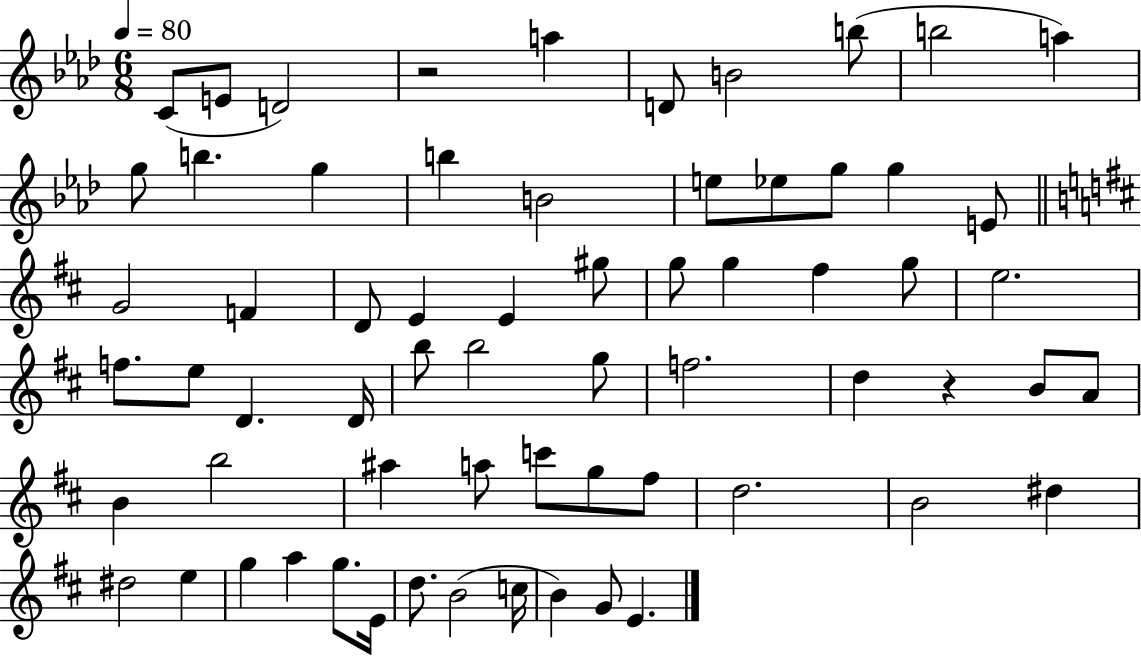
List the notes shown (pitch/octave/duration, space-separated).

C4/e E4/e D4/h R/h A5/q D4/e B4/h B5/e B5/h A5/q G5/e B5/q. G5/q B5/q B4/h E5/e Eb5/e G5/e G5/q E4/e G4/h F4/q D4/e E4/q E4/q G#5/e G5/e G5/q F#5/q G5/e E5/h. F5/e. E5/e D4/q. D4/s B5/e B5/h G5/e F5/h. D5/q R/q B4/e A4/e B4/q B5/h A#5/q A5/e C6/e G5/e F#5/e D5/h. B4/h D#5/q D#5/h E5/q G5/q A5/q G5/e. E4/s D5/e. B4/h C5/s B4/q G4/e E4/q.